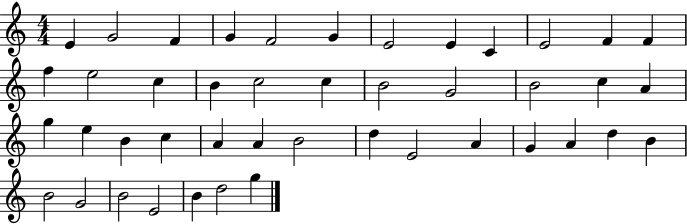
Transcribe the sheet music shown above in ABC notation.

X:1
T:
M:4/4
L:1/8
K:C
E2 G4 F2 | G2 F4 G2 | E4 E2 C2 | E4 F2 F2 |
f2 e4 c2 | B2 c4 c2 | B4 G4 | B4 c2 A2 |
g2 e2 B2 c2 | A2 A2 B4 | d2 E4 A2 | G2 A2 d2 B2 |
B4 G4 | B4 E4 | B2 d4 g2 |]